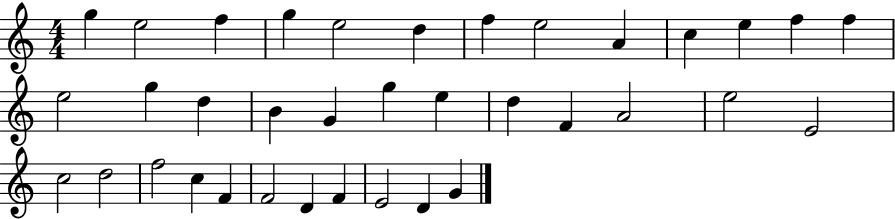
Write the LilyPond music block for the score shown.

{
  \clef treble
  \numericTimeSignature
  \time 4/4
  \key c \major
  g''4 e''2 f''4 | g''4 e''2 d''4 | f''4 e''2 a'4 | c''4 e''4 f''4 f''4 | \break e''2 g''4 d''4 | b'4 g'4 g''4 e''4 | d''4 f'4 a'2 | e''2 e'2 | \break c''2 d''2 | f''2 c''4 f'4 | f'2 d'4 f'4 | e'2 d'4 g'4 | \break \bar "|."
}